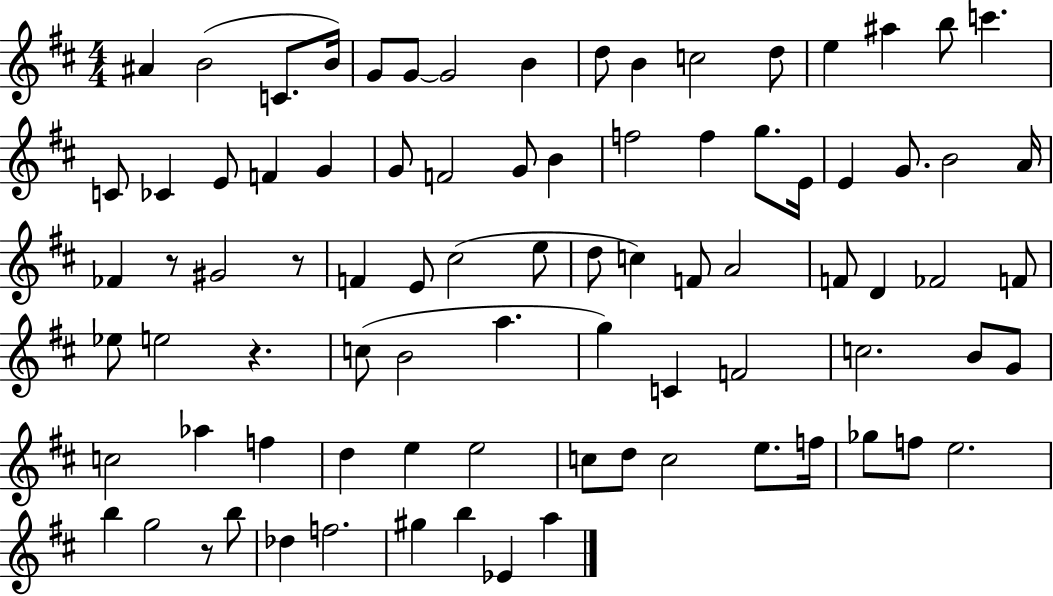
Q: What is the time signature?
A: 4/4